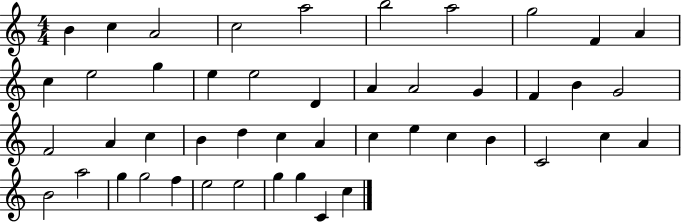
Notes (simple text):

B4/q C5/q A4/h C5/h A5/h B5/h A5/h G5/h F4/q A4/q C5/q E5/h G5/q E5/q E5/h D4/q A4/q A4/h G4/q F4/q B4/q G4/h F4/h A4/q C5/q B4/q D5/q C5/q A4/q C5/q E5/q C5/q B4/q C4/h C5/q A4/q B4/h A5/h G5/q G5/h F5/q E5/h E5/h G5/q G5/q C4/q C5/q